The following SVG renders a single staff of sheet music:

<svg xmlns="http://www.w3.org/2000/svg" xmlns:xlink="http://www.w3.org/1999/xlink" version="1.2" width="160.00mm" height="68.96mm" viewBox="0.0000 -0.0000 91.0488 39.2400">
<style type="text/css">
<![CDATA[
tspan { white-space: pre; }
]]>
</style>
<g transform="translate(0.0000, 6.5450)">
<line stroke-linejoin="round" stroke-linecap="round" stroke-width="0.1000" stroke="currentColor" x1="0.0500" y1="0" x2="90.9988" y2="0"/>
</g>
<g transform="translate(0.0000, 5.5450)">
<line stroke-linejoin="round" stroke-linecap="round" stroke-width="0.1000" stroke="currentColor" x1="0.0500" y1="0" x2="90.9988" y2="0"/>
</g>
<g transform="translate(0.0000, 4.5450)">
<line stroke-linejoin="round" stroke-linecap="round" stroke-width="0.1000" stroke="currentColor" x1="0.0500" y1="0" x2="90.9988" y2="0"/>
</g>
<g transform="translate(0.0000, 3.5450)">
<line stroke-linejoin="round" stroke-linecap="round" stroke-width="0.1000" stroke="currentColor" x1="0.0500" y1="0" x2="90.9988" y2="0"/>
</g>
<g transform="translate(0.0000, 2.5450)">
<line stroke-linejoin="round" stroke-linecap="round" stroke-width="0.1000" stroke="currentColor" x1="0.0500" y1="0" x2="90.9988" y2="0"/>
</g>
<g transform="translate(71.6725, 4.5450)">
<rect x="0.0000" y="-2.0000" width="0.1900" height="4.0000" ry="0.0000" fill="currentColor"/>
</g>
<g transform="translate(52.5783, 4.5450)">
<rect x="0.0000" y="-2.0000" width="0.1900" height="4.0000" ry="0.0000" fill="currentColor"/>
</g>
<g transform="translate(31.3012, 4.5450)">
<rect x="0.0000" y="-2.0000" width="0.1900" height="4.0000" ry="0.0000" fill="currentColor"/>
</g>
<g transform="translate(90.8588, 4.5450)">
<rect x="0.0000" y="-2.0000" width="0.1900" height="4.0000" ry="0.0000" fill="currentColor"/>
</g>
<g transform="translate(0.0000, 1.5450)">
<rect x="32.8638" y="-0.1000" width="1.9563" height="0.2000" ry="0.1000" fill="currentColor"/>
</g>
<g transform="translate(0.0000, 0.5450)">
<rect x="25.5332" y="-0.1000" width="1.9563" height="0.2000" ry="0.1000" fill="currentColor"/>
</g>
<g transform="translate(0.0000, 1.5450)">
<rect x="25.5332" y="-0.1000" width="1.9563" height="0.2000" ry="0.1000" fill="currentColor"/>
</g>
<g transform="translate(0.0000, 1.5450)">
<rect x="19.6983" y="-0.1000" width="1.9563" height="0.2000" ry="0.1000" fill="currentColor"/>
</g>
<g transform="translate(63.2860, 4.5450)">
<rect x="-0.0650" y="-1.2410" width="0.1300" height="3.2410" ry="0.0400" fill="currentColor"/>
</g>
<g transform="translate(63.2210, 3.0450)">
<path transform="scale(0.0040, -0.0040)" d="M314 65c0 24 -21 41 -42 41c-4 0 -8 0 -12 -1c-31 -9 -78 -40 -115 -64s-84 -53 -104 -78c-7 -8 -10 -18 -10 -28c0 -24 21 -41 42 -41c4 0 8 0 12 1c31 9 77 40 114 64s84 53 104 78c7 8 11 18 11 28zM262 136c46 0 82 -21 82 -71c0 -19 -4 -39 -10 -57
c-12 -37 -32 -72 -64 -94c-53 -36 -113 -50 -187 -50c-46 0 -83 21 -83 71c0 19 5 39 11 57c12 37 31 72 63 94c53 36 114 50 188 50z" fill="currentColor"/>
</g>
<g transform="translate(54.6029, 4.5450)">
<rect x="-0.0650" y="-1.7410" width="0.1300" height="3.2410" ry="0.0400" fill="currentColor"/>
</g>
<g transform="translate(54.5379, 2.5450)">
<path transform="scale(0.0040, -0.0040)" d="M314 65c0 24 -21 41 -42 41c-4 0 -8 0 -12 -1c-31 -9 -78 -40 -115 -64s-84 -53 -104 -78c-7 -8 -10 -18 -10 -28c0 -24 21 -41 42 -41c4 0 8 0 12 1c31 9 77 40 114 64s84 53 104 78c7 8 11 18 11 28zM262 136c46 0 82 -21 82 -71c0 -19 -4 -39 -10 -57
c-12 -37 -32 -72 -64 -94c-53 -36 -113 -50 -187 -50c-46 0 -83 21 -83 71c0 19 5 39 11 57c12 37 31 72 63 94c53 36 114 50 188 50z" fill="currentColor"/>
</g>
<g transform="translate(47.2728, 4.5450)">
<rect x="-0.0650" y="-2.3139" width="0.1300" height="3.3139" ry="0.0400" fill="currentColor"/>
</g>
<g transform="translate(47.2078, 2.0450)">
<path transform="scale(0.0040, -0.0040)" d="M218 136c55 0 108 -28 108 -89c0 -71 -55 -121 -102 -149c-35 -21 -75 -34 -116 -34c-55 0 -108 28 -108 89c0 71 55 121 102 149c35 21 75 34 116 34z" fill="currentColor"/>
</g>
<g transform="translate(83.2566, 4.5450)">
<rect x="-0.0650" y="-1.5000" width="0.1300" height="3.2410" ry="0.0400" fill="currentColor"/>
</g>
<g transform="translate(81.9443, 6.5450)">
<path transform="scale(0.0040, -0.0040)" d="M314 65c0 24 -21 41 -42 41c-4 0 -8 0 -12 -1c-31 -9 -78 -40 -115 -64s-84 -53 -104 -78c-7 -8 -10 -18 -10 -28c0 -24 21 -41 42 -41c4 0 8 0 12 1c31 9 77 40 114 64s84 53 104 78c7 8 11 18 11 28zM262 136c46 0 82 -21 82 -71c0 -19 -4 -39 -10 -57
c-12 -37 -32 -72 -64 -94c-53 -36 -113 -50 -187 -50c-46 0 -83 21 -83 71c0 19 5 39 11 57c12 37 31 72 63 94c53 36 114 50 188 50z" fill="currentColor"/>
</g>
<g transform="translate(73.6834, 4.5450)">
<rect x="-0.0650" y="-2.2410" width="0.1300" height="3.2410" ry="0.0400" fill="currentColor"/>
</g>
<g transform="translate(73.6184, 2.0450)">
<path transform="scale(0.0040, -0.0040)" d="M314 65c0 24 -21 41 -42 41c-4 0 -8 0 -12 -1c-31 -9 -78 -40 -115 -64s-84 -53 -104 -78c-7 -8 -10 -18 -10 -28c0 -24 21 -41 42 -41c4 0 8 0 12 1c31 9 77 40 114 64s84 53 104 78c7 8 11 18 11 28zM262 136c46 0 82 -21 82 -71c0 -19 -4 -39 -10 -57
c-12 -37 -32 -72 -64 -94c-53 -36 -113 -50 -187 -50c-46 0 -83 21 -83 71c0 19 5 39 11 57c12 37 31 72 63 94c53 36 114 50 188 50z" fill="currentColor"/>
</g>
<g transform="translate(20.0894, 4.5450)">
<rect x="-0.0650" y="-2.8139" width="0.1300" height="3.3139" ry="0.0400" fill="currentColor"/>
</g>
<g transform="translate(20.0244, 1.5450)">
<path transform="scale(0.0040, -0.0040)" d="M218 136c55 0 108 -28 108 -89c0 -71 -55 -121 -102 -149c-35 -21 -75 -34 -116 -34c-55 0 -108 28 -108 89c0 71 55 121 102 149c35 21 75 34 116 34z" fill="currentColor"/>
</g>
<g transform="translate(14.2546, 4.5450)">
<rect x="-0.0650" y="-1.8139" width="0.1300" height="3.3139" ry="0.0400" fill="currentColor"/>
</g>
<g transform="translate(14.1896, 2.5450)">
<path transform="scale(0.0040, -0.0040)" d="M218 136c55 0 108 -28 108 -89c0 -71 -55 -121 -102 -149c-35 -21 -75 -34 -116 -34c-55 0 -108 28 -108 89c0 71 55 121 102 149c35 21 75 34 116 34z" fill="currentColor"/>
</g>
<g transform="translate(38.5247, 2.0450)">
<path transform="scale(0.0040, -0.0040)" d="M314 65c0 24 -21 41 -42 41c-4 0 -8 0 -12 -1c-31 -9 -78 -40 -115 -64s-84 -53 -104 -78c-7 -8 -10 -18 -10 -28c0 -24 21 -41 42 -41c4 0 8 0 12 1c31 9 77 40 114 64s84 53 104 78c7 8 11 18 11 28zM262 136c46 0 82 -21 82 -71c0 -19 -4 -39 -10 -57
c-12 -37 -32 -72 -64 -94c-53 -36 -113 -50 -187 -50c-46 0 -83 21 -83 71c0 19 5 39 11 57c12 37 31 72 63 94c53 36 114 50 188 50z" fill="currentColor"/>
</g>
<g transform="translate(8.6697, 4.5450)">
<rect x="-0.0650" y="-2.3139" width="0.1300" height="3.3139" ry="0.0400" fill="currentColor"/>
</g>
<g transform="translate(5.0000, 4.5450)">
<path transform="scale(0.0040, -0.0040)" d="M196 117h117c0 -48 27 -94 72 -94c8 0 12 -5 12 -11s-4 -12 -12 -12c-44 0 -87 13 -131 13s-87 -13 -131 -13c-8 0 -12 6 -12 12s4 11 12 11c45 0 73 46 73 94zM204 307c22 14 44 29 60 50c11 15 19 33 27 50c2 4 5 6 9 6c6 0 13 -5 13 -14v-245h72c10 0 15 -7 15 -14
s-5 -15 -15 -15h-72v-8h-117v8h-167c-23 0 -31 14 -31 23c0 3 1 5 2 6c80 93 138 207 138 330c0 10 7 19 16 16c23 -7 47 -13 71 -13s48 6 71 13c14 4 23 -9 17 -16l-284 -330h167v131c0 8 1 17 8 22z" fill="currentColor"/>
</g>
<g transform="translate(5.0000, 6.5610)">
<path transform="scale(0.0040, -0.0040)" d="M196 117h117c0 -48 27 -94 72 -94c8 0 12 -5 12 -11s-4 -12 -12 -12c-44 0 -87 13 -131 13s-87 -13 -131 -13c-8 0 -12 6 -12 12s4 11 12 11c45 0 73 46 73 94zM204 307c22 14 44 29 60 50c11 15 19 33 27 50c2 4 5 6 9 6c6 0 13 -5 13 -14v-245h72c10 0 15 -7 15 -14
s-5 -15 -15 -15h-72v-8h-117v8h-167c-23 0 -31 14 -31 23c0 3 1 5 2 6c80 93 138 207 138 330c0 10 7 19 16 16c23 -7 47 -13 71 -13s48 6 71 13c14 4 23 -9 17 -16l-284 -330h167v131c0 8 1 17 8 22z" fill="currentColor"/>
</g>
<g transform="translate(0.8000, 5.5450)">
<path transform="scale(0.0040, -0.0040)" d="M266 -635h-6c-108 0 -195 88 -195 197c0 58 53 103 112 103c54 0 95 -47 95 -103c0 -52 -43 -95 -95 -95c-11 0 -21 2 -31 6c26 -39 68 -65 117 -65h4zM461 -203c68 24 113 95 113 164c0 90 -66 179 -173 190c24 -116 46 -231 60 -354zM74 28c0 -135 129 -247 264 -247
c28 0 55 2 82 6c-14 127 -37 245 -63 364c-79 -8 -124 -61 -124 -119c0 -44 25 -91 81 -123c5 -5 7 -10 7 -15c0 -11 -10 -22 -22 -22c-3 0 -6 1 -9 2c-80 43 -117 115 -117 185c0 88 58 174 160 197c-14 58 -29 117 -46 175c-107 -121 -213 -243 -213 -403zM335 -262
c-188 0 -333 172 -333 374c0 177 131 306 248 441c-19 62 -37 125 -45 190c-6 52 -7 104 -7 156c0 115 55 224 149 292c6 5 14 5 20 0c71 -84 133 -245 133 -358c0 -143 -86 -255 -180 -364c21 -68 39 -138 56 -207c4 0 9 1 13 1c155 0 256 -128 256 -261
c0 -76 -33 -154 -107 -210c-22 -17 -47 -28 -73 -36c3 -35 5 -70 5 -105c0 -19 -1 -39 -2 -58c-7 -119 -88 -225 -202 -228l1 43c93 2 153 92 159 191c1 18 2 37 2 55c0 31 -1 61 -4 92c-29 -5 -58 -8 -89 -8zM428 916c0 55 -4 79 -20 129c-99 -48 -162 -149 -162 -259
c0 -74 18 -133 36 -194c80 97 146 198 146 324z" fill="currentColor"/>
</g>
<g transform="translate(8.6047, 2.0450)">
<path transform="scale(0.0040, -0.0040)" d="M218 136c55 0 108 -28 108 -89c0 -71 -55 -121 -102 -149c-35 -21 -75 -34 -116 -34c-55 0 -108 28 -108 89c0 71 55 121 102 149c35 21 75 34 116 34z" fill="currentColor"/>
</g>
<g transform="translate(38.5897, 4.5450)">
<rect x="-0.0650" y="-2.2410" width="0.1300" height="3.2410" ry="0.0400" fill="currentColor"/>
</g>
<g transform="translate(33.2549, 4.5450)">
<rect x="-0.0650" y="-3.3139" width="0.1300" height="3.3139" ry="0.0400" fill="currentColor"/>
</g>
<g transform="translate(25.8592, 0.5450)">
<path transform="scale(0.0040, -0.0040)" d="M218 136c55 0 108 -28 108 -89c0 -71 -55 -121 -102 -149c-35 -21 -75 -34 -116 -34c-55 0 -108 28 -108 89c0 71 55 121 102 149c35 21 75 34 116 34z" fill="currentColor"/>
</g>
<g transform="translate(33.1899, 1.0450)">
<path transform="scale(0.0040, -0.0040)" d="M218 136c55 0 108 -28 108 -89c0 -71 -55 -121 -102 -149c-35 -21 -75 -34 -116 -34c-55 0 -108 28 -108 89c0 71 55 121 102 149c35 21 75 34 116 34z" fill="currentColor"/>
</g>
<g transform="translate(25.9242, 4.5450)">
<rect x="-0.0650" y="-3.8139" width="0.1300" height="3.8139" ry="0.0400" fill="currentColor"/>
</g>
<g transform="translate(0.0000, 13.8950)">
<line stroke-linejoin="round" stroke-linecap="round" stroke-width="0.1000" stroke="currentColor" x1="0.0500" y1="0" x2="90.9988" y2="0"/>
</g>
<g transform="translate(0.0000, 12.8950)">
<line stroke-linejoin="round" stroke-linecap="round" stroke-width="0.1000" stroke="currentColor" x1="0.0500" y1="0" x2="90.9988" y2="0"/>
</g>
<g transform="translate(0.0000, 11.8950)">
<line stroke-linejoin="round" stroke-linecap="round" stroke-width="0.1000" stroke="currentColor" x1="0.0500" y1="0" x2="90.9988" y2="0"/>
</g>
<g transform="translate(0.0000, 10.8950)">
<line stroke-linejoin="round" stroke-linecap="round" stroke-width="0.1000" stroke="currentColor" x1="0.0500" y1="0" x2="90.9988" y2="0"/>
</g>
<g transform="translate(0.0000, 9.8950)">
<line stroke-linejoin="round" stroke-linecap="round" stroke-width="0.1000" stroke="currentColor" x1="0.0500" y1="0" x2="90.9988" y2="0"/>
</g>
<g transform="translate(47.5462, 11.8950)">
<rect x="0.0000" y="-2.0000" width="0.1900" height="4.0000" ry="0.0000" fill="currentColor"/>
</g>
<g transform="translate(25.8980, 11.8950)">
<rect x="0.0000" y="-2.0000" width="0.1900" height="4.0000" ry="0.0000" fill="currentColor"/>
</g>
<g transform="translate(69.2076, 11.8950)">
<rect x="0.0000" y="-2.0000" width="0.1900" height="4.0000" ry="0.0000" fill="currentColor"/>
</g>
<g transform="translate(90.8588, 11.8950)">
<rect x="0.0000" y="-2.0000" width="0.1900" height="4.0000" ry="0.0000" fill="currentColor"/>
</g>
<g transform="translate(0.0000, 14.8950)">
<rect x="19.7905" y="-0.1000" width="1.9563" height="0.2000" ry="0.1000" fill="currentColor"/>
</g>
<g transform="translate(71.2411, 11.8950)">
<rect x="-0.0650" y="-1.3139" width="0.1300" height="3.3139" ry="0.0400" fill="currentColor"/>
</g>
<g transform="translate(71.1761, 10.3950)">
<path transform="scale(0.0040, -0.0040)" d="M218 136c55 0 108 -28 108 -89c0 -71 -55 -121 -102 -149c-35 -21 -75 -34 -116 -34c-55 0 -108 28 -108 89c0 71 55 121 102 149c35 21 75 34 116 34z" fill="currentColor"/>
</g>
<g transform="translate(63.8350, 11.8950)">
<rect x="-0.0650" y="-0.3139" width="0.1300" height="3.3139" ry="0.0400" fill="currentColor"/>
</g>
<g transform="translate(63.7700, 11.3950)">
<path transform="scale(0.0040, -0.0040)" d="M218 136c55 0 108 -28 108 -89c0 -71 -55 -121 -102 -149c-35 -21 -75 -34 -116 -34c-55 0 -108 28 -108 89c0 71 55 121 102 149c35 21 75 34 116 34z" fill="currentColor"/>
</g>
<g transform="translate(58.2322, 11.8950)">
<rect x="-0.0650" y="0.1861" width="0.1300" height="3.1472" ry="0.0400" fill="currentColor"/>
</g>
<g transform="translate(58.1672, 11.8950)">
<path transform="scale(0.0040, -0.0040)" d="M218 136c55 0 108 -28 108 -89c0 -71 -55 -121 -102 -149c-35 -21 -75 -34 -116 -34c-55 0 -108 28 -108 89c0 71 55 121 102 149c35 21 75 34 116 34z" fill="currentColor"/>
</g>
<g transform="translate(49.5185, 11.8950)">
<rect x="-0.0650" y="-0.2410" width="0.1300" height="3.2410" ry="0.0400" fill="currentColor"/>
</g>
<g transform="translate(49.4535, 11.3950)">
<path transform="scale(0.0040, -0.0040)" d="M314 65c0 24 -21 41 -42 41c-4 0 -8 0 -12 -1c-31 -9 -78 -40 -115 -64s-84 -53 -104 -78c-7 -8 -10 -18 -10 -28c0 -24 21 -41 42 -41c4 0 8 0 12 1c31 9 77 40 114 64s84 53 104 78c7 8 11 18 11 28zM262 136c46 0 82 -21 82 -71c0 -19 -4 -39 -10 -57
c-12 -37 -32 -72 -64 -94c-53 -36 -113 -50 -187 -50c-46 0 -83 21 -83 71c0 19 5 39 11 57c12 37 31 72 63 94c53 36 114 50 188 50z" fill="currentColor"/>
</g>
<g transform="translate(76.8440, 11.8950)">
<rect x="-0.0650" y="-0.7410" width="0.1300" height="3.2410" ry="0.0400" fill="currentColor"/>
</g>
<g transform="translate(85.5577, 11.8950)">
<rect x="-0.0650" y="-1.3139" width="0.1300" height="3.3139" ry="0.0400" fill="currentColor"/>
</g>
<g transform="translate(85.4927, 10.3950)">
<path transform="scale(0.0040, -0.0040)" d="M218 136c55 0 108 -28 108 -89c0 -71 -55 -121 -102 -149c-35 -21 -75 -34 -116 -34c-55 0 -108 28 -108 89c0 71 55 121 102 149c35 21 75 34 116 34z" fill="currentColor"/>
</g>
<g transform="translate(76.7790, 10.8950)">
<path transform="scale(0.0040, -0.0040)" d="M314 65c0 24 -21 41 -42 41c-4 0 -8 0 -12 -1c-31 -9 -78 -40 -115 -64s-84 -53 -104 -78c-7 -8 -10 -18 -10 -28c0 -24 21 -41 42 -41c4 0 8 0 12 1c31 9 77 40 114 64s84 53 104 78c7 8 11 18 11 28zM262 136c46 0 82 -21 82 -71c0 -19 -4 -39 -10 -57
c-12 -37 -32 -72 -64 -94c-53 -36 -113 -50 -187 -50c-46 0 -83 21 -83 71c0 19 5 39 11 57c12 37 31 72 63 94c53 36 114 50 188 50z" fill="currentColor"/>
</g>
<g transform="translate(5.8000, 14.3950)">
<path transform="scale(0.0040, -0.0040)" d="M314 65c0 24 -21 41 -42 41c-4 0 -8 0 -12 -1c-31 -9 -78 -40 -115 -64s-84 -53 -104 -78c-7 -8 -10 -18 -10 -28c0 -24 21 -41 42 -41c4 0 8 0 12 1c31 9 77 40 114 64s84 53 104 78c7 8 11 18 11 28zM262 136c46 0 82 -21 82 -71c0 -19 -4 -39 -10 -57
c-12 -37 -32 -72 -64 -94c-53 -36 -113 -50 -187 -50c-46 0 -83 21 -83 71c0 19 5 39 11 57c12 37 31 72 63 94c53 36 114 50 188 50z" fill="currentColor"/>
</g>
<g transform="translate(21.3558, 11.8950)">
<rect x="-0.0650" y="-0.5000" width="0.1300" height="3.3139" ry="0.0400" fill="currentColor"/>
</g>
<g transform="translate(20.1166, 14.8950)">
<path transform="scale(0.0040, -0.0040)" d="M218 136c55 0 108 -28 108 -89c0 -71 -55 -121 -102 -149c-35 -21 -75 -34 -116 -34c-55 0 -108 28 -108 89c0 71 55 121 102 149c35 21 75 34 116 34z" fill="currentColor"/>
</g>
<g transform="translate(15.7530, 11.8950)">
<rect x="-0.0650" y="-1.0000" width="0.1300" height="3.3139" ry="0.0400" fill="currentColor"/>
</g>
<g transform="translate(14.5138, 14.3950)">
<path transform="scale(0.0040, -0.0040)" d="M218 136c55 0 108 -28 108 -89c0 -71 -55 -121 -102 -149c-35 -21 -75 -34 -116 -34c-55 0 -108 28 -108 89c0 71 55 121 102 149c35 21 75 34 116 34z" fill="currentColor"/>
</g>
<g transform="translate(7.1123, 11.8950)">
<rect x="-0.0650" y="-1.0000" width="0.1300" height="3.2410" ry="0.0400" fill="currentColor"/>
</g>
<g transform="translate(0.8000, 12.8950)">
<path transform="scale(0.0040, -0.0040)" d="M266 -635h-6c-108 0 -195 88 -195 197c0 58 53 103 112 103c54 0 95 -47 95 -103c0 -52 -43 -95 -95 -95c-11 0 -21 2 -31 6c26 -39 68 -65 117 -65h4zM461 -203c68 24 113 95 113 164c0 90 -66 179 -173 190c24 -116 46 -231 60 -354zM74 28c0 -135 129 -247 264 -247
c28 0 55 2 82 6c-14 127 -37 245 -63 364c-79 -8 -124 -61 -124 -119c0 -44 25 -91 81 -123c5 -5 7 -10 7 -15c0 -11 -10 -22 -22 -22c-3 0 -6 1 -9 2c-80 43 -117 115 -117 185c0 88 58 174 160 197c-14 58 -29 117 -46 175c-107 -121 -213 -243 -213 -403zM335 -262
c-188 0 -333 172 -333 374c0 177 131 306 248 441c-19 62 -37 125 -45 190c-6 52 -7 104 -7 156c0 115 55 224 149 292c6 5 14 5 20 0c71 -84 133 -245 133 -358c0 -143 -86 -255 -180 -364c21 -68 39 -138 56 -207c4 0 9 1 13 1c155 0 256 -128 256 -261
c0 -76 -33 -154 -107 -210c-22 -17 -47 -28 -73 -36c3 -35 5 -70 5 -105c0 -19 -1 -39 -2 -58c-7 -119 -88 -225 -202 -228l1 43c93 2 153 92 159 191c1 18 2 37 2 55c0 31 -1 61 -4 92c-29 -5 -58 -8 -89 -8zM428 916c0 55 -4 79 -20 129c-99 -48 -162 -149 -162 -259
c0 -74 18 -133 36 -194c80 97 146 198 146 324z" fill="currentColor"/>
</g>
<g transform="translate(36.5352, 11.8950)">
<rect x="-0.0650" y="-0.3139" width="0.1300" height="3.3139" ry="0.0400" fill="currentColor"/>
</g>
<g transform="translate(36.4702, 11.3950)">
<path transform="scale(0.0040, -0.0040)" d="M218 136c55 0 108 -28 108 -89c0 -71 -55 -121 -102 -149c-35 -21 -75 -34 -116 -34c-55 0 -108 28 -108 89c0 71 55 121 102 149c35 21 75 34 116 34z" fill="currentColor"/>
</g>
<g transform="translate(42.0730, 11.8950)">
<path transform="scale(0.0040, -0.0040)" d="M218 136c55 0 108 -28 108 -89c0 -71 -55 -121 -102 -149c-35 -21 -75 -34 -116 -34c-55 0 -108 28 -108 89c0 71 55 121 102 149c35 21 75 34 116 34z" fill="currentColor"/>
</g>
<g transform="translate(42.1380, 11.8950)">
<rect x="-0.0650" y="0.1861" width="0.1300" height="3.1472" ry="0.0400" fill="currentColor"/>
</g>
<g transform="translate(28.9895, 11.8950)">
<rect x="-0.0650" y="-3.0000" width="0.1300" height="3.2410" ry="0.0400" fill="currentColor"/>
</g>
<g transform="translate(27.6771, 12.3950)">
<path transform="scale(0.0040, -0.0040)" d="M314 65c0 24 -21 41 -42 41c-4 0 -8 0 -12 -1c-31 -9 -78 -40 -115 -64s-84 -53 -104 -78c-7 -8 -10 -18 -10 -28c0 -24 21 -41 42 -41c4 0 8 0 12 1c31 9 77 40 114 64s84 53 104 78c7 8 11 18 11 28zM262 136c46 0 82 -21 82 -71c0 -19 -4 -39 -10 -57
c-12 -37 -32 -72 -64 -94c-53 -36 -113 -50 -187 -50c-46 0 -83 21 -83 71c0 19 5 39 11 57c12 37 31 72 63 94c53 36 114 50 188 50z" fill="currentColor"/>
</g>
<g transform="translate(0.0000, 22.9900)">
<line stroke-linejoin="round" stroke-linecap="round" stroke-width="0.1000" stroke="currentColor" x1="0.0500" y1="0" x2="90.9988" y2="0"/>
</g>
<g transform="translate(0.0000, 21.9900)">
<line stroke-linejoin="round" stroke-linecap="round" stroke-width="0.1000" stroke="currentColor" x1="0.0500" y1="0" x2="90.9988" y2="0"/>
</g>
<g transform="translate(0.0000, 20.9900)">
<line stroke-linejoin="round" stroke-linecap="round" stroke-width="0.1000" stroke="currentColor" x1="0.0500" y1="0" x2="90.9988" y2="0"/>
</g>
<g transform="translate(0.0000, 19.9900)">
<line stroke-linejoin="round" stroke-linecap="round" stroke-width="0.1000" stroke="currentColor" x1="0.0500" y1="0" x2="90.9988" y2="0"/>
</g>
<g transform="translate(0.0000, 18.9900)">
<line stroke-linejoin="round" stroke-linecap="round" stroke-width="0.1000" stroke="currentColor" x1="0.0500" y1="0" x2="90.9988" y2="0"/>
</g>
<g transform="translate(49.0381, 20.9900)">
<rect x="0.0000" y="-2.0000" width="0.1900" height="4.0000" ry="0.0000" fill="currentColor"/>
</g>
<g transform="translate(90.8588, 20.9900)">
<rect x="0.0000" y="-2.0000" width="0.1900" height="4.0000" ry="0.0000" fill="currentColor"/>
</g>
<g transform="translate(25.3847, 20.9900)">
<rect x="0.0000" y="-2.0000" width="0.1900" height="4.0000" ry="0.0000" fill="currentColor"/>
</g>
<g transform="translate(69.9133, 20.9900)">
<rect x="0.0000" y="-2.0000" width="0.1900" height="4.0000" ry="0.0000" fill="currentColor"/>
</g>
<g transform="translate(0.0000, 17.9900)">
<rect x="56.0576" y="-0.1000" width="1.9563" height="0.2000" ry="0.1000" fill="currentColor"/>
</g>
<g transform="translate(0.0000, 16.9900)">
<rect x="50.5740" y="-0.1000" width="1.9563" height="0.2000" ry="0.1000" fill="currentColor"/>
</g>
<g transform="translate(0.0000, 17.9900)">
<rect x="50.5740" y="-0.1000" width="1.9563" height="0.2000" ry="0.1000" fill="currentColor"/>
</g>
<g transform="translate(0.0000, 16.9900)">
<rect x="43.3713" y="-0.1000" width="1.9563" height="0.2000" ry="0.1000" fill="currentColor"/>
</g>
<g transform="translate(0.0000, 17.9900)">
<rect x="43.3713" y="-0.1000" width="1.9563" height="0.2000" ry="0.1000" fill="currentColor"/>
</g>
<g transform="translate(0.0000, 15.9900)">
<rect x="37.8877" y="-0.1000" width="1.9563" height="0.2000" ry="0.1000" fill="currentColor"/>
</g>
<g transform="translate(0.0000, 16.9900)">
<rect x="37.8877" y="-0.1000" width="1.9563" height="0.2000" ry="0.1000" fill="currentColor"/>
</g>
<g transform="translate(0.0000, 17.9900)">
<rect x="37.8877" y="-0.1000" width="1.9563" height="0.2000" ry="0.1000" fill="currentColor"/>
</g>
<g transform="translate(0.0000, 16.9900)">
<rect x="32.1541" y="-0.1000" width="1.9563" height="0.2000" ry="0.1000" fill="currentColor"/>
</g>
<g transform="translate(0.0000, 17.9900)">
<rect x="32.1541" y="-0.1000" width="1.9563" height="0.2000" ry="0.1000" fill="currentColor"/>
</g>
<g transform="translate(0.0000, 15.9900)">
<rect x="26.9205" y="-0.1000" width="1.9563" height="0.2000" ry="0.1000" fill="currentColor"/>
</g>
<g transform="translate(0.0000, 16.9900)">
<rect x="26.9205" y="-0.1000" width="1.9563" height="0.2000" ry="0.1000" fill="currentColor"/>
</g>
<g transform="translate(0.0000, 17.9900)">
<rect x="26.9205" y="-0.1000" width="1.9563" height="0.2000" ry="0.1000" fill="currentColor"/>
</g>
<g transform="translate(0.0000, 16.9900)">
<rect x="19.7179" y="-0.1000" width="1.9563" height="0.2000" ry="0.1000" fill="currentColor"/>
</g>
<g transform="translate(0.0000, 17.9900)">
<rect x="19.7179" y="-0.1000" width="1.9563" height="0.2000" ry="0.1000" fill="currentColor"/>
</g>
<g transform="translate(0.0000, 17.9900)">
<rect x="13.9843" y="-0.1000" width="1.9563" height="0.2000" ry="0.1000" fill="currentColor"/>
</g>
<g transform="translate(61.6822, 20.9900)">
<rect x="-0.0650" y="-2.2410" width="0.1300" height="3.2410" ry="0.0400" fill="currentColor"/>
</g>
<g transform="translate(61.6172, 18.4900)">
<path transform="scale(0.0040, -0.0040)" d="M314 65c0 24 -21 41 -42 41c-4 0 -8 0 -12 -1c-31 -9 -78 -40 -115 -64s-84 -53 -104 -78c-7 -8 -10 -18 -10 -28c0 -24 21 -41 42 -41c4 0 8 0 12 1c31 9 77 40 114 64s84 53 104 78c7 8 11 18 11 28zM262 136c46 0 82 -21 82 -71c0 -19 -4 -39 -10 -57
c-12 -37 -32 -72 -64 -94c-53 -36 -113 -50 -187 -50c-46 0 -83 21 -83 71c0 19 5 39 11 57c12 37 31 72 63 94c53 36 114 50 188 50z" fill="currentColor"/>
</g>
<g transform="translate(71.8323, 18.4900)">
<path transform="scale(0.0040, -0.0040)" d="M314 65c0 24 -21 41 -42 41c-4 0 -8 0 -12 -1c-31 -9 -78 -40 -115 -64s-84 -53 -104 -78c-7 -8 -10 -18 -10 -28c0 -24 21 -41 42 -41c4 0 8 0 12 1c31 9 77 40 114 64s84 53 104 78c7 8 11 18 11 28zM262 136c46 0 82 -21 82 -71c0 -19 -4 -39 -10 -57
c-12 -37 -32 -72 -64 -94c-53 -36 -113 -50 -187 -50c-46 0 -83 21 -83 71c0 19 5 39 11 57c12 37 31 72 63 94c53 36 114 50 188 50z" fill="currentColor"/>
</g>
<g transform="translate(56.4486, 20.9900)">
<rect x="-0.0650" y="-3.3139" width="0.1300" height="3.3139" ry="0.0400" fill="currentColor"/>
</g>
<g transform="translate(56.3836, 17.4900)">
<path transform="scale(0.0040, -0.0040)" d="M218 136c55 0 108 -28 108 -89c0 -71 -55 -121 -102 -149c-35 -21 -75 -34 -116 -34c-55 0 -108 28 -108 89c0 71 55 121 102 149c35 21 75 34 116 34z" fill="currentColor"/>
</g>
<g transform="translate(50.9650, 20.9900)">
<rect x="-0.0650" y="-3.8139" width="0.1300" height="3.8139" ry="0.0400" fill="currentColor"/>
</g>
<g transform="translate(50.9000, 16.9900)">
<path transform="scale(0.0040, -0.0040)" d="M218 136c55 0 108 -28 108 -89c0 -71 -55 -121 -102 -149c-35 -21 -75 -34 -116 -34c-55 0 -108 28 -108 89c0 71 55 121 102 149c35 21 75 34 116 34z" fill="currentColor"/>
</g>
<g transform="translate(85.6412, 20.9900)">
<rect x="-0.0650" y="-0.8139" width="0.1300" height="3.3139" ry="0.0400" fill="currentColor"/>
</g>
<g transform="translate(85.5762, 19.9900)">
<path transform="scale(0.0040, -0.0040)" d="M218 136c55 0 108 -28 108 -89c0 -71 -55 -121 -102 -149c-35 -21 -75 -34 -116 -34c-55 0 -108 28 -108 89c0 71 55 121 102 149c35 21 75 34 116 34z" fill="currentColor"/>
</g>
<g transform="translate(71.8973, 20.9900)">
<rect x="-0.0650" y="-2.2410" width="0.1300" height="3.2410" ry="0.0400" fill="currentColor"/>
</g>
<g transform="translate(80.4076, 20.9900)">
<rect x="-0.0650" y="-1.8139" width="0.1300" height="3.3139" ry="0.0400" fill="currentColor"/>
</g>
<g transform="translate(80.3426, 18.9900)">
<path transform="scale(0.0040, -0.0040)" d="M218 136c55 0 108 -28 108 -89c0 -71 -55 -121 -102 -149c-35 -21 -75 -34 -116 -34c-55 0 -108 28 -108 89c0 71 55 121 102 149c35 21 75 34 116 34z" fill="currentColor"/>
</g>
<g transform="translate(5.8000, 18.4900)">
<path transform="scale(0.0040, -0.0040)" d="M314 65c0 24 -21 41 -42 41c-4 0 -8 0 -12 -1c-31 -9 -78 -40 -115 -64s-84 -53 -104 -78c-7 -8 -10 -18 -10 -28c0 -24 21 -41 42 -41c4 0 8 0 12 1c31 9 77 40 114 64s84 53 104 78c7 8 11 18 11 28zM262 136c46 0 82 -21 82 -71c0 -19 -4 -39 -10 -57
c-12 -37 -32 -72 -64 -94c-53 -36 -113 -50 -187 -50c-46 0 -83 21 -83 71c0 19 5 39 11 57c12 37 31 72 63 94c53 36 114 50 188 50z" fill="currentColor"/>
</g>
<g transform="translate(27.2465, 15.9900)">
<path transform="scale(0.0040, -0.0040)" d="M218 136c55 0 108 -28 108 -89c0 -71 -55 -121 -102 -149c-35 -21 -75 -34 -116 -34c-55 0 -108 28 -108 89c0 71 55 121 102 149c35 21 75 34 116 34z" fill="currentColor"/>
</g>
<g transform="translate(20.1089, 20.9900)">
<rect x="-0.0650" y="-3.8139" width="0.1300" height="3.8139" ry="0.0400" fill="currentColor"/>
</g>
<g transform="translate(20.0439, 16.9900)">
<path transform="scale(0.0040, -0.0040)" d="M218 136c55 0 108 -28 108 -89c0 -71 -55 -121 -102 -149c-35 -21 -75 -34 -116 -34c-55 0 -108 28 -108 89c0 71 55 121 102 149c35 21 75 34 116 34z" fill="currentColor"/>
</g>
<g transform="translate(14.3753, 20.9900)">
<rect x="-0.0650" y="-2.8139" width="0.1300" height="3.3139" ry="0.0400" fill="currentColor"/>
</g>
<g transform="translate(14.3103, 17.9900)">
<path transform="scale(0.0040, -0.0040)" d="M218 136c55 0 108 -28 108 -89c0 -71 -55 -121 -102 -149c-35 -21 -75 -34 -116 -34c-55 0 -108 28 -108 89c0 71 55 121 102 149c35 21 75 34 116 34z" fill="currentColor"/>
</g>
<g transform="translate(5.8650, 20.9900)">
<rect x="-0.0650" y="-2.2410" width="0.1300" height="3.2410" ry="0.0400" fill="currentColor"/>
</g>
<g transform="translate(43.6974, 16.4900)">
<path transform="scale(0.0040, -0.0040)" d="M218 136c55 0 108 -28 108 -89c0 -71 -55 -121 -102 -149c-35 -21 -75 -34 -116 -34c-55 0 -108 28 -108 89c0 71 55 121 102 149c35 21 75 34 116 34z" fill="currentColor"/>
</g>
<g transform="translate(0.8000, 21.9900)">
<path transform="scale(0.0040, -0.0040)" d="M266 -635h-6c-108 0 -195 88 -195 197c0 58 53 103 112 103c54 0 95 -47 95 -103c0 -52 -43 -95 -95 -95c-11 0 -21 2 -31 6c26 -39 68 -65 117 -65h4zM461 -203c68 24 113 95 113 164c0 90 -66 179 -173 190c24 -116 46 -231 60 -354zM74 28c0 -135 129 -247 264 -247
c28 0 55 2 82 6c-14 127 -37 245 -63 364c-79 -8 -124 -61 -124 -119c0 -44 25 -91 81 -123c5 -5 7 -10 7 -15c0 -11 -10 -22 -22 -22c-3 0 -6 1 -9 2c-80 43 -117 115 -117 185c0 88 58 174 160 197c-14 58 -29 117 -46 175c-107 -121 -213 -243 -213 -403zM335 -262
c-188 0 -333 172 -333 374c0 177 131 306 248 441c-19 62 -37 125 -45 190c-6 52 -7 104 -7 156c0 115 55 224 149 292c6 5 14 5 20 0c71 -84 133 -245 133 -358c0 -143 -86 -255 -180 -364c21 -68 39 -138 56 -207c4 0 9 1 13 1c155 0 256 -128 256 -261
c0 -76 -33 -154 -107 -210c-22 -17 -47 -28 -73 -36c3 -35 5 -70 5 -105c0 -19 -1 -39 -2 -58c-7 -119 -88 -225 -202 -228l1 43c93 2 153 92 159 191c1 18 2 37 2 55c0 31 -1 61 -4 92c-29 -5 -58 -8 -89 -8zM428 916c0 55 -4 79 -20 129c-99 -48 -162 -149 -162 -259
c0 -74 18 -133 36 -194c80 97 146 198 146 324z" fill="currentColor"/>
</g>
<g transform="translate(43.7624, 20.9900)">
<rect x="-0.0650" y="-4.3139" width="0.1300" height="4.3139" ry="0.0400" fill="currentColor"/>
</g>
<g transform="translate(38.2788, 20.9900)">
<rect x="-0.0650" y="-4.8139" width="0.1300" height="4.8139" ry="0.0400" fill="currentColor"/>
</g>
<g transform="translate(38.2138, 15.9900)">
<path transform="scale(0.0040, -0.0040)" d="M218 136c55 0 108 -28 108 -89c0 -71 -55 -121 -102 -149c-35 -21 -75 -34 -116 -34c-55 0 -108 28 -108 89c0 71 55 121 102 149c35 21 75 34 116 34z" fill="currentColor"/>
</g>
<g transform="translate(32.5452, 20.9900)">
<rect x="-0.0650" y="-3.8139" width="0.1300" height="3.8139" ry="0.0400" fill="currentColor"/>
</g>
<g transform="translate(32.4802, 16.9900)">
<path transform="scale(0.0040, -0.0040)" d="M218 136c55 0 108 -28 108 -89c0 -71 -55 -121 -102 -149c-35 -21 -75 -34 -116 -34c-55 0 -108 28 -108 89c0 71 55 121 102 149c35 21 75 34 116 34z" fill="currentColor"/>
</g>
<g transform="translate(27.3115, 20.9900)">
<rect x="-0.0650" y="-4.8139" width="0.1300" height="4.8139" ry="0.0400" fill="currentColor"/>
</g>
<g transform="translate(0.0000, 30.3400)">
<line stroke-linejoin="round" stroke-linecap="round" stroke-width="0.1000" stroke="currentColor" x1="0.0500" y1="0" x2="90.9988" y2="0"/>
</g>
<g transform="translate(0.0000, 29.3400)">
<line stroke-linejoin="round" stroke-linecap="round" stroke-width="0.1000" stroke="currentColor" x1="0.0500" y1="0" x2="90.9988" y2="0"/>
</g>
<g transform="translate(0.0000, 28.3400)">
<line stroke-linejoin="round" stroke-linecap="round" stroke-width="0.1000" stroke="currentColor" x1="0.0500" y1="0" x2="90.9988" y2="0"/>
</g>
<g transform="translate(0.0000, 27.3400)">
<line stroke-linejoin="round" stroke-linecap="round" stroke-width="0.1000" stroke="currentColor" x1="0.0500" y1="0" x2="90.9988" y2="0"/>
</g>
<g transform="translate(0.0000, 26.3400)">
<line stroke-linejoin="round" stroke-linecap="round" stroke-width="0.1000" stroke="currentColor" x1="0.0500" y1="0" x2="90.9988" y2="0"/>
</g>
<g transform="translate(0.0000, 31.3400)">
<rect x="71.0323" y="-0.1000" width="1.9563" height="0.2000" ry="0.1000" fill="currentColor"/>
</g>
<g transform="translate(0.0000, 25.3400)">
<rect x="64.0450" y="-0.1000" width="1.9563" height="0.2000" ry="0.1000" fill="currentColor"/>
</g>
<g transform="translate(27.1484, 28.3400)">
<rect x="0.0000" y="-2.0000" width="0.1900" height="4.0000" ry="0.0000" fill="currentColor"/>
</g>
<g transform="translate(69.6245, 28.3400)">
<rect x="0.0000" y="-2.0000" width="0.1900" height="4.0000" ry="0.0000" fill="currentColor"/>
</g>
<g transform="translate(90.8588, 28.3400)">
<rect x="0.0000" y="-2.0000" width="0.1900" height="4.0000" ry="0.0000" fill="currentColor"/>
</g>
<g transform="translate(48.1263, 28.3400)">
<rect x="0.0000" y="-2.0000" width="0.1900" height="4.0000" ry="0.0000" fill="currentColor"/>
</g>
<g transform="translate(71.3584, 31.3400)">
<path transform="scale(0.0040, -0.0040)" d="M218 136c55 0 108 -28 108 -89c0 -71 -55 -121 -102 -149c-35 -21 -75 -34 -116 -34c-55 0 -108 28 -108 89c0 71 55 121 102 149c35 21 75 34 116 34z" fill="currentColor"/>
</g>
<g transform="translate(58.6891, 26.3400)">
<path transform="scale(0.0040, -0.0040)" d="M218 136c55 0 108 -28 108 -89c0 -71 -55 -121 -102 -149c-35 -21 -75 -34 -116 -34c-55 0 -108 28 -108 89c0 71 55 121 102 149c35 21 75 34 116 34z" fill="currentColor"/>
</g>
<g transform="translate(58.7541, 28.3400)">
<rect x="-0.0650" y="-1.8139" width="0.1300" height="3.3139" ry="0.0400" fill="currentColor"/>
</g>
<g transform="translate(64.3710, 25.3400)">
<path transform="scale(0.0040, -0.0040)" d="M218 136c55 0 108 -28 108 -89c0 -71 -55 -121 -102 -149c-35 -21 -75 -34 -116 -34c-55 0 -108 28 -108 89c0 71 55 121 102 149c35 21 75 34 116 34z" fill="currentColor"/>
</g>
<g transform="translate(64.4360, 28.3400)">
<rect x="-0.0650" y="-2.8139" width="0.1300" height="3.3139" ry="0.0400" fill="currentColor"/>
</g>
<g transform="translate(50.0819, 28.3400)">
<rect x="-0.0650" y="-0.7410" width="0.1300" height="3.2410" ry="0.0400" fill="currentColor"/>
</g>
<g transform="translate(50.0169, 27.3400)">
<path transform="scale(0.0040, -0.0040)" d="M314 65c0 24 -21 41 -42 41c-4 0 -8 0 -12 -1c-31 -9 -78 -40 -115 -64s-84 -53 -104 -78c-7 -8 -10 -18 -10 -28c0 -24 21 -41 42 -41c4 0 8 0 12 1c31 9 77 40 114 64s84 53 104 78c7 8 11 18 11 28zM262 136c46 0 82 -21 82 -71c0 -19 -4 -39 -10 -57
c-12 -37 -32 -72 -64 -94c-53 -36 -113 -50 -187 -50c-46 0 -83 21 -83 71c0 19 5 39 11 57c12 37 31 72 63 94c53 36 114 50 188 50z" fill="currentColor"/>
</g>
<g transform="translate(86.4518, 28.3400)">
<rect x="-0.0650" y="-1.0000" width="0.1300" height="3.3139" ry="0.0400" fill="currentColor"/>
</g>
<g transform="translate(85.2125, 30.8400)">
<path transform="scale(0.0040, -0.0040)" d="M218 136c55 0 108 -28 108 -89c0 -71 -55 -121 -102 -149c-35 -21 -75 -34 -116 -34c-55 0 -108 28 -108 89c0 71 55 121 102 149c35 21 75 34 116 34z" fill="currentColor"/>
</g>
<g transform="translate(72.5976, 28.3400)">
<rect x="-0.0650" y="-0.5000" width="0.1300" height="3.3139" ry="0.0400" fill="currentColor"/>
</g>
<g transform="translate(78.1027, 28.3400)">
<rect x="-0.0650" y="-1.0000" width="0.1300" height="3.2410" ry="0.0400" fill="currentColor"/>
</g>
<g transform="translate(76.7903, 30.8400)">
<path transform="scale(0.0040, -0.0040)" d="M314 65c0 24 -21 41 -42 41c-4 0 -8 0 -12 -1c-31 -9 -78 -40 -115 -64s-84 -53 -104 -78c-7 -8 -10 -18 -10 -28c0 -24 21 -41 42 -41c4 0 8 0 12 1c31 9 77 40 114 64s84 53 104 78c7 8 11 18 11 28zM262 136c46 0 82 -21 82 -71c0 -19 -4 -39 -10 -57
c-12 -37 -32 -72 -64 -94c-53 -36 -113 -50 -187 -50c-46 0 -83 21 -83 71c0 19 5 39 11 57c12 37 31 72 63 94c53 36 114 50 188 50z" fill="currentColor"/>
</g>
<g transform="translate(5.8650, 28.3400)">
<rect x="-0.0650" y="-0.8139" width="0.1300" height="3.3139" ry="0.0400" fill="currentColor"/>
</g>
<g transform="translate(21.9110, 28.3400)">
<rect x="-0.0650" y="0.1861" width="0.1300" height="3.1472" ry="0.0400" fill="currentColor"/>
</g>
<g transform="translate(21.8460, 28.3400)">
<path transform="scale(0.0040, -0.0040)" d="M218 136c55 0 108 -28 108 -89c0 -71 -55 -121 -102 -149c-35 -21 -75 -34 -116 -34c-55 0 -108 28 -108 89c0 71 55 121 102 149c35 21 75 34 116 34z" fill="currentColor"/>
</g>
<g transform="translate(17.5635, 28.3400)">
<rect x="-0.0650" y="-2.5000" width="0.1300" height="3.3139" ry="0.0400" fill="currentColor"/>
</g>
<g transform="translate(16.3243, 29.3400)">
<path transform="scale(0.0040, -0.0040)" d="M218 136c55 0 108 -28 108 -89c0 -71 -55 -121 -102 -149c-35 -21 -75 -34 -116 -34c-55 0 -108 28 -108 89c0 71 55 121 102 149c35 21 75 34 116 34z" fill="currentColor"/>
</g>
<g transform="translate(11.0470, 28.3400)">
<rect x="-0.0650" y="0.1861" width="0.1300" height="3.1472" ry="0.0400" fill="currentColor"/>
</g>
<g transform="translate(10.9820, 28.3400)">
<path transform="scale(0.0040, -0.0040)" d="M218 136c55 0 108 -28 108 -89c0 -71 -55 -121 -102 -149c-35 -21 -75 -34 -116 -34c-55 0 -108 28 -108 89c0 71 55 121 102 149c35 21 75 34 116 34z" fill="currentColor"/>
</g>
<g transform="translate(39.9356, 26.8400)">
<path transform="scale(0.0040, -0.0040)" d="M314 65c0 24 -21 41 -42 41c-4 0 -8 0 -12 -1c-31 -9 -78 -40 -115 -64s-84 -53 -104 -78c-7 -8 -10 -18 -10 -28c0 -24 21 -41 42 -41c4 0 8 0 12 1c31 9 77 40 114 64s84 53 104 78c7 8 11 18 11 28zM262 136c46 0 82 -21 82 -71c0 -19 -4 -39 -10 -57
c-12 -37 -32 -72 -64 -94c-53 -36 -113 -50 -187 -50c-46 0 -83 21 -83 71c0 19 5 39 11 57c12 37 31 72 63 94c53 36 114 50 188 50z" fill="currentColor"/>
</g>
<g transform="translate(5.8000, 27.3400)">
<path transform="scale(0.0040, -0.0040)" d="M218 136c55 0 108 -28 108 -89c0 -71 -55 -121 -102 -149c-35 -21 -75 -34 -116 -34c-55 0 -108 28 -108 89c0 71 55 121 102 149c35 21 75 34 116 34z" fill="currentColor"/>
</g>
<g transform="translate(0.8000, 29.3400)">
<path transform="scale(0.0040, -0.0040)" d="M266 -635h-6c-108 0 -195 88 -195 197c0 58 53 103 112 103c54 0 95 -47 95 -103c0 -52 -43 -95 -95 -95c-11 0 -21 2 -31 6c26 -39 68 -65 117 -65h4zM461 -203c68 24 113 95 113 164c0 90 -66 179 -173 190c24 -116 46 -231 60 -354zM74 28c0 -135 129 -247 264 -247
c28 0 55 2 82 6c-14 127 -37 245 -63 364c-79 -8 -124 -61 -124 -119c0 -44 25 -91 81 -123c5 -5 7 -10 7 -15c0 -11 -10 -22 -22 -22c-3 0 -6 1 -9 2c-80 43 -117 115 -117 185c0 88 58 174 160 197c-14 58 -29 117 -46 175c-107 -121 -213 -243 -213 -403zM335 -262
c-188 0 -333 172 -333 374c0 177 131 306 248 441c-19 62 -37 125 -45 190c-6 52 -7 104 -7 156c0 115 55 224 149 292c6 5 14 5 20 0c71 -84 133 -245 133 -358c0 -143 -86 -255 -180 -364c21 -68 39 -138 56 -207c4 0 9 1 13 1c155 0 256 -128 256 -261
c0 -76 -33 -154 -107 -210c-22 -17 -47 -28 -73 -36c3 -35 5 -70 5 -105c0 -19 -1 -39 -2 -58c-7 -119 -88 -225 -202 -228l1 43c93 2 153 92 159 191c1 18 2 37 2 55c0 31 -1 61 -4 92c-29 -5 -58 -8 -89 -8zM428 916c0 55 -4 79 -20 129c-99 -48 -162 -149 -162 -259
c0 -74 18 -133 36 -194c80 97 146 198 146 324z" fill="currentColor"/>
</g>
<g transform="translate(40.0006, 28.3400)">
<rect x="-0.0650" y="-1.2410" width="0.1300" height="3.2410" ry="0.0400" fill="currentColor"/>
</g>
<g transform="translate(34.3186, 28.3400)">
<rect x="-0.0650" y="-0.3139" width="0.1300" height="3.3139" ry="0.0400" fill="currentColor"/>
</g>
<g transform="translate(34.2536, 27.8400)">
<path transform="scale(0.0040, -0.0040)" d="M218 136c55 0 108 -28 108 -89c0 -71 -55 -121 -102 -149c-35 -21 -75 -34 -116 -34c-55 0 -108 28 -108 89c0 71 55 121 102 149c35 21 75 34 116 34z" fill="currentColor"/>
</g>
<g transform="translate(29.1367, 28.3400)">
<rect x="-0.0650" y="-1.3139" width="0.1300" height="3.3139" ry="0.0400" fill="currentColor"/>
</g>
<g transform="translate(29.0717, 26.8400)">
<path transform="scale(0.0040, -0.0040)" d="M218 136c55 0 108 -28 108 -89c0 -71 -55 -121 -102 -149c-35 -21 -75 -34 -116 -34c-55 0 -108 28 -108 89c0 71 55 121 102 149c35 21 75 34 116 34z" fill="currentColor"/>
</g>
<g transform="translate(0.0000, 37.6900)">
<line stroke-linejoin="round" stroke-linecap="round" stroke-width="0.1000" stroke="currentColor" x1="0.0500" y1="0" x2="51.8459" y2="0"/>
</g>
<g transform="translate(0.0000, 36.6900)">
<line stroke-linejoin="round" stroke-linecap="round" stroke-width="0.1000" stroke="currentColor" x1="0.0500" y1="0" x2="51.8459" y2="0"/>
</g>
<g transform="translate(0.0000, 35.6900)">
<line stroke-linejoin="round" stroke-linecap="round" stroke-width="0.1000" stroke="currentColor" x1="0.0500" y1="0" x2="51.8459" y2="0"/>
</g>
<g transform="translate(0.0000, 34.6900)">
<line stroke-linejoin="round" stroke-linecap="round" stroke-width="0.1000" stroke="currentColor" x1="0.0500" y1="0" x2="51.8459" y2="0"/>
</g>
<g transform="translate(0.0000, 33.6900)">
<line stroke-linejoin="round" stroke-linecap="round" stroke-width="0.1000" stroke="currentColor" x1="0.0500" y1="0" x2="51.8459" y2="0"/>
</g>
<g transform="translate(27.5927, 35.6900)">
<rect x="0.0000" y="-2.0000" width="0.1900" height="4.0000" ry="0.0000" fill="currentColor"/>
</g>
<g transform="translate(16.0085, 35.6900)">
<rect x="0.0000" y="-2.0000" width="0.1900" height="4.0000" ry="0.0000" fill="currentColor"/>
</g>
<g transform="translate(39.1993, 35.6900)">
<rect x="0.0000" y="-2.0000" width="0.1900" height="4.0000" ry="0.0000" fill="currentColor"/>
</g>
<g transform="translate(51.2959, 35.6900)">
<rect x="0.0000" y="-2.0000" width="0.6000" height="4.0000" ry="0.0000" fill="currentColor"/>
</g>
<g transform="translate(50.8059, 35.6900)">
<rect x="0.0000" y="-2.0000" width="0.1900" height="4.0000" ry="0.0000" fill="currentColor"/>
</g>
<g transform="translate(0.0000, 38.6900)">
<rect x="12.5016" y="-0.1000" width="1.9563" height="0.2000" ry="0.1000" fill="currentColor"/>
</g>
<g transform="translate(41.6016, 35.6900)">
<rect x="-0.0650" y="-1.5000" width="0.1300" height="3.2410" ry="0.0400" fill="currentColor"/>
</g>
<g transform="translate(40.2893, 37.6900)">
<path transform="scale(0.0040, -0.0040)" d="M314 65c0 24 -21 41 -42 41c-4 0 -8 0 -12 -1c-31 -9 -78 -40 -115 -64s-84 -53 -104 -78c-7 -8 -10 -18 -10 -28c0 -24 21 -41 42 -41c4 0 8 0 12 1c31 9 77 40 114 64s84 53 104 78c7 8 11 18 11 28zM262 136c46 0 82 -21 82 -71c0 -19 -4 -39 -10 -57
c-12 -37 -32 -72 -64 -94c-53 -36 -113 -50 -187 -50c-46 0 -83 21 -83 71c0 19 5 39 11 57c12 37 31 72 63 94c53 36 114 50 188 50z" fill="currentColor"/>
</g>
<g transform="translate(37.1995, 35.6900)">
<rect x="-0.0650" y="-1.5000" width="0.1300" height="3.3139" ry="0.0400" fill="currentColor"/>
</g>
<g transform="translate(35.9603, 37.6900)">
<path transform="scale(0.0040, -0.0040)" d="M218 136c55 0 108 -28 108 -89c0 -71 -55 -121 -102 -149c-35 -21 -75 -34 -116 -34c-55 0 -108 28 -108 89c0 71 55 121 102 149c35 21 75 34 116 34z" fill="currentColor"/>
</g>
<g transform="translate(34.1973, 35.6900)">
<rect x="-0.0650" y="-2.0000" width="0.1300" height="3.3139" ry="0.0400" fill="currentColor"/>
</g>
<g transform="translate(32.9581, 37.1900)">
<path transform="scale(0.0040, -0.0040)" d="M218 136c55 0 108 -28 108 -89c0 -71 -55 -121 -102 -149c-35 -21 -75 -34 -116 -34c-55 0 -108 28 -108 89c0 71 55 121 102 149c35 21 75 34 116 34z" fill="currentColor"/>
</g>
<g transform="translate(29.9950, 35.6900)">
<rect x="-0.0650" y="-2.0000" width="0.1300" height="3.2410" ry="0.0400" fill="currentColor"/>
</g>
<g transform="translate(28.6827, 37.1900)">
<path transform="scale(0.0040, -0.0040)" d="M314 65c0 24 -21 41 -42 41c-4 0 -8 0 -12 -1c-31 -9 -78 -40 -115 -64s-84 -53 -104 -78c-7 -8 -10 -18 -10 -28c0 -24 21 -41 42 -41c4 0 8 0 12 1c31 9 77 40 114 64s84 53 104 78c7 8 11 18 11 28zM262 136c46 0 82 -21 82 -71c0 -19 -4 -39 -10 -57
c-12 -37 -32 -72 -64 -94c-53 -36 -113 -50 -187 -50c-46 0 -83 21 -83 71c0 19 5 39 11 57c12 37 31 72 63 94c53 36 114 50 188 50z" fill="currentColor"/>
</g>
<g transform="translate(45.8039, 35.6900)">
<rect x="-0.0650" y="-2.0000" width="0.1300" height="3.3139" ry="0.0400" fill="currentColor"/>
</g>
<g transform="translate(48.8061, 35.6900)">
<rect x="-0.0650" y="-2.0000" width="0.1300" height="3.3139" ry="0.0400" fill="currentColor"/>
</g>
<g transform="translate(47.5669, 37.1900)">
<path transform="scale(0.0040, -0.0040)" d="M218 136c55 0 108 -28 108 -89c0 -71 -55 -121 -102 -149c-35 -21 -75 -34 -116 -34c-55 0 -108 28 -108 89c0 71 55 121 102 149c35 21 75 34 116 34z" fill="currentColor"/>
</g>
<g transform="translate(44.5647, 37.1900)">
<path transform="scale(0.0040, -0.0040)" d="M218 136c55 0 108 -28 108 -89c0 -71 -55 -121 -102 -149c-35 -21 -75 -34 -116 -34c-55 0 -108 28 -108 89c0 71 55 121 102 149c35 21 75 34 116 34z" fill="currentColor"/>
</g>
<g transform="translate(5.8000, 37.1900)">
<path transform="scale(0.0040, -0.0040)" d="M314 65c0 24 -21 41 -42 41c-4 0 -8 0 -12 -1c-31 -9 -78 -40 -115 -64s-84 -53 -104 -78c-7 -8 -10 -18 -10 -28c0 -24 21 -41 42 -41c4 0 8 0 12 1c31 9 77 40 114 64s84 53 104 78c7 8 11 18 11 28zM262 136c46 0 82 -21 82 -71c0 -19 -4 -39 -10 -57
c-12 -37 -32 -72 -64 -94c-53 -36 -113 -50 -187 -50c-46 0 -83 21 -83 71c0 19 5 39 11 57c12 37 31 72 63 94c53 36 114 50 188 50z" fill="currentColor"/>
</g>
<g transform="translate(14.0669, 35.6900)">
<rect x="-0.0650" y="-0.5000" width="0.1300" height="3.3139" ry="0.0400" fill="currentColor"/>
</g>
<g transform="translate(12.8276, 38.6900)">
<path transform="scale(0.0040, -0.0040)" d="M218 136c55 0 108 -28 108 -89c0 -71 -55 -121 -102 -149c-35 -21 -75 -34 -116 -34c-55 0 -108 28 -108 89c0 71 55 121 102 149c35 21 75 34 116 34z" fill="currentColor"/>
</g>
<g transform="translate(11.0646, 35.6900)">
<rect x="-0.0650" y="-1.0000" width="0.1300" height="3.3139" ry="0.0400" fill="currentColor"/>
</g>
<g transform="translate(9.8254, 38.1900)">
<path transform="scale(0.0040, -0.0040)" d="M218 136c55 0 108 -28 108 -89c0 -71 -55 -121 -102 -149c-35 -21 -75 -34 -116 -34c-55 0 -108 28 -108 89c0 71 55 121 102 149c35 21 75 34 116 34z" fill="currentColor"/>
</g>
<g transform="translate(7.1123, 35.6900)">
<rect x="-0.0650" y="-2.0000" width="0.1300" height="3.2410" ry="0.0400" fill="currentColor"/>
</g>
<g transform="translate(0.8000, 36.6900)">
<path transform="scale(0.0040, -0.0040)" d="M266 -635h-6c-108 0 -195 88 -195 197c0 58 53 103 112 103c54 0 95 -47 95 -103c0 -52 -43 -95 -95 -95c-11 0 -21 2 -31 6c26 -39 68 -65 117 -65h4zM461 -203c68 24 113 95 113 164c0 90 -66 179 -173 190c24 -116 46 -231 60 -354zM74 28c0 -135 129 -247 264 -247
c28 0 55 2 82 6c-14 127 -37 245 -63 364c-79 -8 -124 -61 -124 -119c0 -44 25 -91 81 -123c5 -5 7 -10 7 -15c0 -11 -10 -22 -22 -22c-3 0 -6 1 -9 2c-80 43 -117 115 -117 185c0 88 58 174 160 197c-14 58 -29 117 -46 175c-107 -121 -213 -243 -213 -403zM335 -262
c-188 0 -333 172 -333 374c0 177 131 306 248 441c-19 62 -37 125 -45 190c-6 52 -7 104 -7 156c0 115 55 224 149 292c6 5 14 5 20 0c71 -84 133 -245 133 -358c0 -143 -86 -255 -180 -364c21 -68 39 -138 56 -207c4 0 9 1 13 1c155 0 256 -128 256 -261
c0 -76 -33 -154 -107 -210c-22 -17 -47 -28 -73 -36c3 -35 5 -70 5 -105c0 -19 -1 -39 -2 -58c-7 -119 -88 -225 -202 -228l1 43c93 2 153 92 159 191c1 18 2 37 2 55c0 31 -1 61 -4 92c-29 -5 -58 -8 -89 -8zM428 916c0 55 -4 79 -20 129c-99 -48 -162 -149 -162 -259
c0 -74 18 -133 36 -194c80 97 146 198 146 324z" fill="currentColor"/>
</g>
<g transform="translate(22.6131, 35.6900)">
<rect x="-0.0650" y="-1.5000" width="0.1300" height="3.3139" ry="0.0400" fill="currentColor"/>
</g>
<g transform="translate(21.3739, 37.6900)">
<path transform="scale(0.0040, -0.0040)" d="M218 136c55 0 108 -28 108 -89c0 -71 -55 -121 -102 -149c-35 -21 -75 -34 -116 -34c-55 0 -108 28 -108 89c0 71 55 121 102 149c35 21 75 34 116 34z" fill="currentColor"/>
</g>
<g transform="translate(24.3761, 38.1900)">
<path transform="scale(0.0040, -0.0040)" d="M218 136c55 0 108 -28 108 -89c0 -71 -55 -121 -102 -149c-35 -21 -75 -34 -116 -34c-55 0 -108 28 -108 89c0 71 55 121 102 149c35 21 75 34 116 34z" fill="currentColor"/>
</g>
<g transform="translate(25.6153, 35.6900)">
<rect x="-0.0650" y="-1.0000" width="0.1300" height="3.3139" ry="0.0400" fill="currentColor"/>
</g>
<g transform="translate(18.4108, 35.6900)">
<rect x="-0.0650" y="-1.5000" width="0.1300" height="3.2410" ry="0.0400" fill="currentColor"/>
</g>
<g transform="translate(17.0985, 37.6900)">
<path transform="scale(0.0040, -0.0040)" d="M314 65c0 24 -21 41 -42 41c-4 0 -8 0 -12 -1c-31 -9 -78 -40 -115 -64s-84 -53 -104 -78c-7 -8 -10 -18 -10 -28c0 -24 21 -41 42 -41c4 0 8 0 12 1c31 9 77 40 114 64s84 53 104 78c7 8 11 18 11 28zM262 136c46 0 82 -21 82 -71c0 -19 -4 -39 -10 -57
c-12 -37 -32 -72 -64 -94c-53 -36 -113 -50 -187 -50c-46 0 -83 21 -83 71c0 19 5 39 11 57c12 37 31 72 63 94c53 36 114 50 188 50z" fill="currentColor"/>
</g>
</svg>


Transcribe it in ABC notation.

X:1
T:
M:4/4
L:1/8
K:C
g2 f2 a2 c'2 | b2 g4 g2 | f4 e4 | g4 E4 |
D4 D2 C2 | A4 c2 B2 | c4 B2 c2 | e2 d4 e2 |
g4 a2 c'2 | e'2 c'2 e'2 d'2 | c'2 b2 g4 | g4 f2 d2 |
d2 B2 G2 B2 | e2 c2 e4 | d4 f2 a2 | C2 D4 D2 |
F4 D2 C2 | E4 E2 D2 | F4 F2 E2 | E4 F2 F2 |]